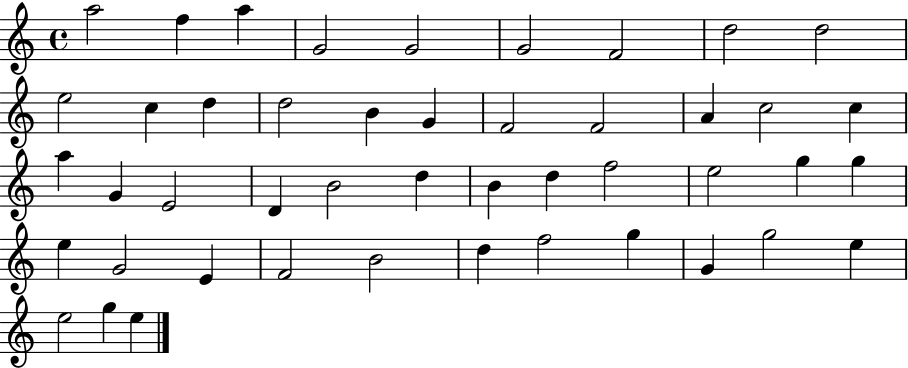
A5/h F5/q A5/q G4/h G4/h G4/h F4/h D5/h D5/h E5/h C5/q D5/q D5/h B4/q G4/q F4/h F4/h A4/q C5/h C5/q A5/q G4/q E4/h D4/q B4/h D5/q B4/q D5/q F5/h E5/h G5/q G5/q E5/q G4/h E4/q F4/h B4/h D5/q F5/h G5/q G4/q G5/h E5/q E5/h G5/q E5/q